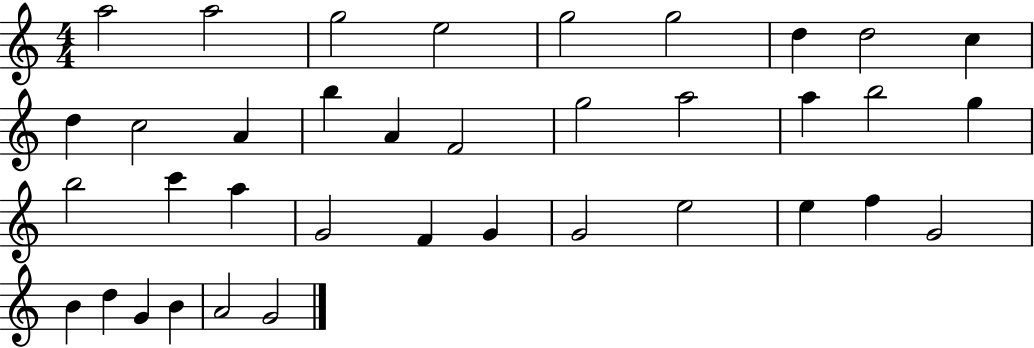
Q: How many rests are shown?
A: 0